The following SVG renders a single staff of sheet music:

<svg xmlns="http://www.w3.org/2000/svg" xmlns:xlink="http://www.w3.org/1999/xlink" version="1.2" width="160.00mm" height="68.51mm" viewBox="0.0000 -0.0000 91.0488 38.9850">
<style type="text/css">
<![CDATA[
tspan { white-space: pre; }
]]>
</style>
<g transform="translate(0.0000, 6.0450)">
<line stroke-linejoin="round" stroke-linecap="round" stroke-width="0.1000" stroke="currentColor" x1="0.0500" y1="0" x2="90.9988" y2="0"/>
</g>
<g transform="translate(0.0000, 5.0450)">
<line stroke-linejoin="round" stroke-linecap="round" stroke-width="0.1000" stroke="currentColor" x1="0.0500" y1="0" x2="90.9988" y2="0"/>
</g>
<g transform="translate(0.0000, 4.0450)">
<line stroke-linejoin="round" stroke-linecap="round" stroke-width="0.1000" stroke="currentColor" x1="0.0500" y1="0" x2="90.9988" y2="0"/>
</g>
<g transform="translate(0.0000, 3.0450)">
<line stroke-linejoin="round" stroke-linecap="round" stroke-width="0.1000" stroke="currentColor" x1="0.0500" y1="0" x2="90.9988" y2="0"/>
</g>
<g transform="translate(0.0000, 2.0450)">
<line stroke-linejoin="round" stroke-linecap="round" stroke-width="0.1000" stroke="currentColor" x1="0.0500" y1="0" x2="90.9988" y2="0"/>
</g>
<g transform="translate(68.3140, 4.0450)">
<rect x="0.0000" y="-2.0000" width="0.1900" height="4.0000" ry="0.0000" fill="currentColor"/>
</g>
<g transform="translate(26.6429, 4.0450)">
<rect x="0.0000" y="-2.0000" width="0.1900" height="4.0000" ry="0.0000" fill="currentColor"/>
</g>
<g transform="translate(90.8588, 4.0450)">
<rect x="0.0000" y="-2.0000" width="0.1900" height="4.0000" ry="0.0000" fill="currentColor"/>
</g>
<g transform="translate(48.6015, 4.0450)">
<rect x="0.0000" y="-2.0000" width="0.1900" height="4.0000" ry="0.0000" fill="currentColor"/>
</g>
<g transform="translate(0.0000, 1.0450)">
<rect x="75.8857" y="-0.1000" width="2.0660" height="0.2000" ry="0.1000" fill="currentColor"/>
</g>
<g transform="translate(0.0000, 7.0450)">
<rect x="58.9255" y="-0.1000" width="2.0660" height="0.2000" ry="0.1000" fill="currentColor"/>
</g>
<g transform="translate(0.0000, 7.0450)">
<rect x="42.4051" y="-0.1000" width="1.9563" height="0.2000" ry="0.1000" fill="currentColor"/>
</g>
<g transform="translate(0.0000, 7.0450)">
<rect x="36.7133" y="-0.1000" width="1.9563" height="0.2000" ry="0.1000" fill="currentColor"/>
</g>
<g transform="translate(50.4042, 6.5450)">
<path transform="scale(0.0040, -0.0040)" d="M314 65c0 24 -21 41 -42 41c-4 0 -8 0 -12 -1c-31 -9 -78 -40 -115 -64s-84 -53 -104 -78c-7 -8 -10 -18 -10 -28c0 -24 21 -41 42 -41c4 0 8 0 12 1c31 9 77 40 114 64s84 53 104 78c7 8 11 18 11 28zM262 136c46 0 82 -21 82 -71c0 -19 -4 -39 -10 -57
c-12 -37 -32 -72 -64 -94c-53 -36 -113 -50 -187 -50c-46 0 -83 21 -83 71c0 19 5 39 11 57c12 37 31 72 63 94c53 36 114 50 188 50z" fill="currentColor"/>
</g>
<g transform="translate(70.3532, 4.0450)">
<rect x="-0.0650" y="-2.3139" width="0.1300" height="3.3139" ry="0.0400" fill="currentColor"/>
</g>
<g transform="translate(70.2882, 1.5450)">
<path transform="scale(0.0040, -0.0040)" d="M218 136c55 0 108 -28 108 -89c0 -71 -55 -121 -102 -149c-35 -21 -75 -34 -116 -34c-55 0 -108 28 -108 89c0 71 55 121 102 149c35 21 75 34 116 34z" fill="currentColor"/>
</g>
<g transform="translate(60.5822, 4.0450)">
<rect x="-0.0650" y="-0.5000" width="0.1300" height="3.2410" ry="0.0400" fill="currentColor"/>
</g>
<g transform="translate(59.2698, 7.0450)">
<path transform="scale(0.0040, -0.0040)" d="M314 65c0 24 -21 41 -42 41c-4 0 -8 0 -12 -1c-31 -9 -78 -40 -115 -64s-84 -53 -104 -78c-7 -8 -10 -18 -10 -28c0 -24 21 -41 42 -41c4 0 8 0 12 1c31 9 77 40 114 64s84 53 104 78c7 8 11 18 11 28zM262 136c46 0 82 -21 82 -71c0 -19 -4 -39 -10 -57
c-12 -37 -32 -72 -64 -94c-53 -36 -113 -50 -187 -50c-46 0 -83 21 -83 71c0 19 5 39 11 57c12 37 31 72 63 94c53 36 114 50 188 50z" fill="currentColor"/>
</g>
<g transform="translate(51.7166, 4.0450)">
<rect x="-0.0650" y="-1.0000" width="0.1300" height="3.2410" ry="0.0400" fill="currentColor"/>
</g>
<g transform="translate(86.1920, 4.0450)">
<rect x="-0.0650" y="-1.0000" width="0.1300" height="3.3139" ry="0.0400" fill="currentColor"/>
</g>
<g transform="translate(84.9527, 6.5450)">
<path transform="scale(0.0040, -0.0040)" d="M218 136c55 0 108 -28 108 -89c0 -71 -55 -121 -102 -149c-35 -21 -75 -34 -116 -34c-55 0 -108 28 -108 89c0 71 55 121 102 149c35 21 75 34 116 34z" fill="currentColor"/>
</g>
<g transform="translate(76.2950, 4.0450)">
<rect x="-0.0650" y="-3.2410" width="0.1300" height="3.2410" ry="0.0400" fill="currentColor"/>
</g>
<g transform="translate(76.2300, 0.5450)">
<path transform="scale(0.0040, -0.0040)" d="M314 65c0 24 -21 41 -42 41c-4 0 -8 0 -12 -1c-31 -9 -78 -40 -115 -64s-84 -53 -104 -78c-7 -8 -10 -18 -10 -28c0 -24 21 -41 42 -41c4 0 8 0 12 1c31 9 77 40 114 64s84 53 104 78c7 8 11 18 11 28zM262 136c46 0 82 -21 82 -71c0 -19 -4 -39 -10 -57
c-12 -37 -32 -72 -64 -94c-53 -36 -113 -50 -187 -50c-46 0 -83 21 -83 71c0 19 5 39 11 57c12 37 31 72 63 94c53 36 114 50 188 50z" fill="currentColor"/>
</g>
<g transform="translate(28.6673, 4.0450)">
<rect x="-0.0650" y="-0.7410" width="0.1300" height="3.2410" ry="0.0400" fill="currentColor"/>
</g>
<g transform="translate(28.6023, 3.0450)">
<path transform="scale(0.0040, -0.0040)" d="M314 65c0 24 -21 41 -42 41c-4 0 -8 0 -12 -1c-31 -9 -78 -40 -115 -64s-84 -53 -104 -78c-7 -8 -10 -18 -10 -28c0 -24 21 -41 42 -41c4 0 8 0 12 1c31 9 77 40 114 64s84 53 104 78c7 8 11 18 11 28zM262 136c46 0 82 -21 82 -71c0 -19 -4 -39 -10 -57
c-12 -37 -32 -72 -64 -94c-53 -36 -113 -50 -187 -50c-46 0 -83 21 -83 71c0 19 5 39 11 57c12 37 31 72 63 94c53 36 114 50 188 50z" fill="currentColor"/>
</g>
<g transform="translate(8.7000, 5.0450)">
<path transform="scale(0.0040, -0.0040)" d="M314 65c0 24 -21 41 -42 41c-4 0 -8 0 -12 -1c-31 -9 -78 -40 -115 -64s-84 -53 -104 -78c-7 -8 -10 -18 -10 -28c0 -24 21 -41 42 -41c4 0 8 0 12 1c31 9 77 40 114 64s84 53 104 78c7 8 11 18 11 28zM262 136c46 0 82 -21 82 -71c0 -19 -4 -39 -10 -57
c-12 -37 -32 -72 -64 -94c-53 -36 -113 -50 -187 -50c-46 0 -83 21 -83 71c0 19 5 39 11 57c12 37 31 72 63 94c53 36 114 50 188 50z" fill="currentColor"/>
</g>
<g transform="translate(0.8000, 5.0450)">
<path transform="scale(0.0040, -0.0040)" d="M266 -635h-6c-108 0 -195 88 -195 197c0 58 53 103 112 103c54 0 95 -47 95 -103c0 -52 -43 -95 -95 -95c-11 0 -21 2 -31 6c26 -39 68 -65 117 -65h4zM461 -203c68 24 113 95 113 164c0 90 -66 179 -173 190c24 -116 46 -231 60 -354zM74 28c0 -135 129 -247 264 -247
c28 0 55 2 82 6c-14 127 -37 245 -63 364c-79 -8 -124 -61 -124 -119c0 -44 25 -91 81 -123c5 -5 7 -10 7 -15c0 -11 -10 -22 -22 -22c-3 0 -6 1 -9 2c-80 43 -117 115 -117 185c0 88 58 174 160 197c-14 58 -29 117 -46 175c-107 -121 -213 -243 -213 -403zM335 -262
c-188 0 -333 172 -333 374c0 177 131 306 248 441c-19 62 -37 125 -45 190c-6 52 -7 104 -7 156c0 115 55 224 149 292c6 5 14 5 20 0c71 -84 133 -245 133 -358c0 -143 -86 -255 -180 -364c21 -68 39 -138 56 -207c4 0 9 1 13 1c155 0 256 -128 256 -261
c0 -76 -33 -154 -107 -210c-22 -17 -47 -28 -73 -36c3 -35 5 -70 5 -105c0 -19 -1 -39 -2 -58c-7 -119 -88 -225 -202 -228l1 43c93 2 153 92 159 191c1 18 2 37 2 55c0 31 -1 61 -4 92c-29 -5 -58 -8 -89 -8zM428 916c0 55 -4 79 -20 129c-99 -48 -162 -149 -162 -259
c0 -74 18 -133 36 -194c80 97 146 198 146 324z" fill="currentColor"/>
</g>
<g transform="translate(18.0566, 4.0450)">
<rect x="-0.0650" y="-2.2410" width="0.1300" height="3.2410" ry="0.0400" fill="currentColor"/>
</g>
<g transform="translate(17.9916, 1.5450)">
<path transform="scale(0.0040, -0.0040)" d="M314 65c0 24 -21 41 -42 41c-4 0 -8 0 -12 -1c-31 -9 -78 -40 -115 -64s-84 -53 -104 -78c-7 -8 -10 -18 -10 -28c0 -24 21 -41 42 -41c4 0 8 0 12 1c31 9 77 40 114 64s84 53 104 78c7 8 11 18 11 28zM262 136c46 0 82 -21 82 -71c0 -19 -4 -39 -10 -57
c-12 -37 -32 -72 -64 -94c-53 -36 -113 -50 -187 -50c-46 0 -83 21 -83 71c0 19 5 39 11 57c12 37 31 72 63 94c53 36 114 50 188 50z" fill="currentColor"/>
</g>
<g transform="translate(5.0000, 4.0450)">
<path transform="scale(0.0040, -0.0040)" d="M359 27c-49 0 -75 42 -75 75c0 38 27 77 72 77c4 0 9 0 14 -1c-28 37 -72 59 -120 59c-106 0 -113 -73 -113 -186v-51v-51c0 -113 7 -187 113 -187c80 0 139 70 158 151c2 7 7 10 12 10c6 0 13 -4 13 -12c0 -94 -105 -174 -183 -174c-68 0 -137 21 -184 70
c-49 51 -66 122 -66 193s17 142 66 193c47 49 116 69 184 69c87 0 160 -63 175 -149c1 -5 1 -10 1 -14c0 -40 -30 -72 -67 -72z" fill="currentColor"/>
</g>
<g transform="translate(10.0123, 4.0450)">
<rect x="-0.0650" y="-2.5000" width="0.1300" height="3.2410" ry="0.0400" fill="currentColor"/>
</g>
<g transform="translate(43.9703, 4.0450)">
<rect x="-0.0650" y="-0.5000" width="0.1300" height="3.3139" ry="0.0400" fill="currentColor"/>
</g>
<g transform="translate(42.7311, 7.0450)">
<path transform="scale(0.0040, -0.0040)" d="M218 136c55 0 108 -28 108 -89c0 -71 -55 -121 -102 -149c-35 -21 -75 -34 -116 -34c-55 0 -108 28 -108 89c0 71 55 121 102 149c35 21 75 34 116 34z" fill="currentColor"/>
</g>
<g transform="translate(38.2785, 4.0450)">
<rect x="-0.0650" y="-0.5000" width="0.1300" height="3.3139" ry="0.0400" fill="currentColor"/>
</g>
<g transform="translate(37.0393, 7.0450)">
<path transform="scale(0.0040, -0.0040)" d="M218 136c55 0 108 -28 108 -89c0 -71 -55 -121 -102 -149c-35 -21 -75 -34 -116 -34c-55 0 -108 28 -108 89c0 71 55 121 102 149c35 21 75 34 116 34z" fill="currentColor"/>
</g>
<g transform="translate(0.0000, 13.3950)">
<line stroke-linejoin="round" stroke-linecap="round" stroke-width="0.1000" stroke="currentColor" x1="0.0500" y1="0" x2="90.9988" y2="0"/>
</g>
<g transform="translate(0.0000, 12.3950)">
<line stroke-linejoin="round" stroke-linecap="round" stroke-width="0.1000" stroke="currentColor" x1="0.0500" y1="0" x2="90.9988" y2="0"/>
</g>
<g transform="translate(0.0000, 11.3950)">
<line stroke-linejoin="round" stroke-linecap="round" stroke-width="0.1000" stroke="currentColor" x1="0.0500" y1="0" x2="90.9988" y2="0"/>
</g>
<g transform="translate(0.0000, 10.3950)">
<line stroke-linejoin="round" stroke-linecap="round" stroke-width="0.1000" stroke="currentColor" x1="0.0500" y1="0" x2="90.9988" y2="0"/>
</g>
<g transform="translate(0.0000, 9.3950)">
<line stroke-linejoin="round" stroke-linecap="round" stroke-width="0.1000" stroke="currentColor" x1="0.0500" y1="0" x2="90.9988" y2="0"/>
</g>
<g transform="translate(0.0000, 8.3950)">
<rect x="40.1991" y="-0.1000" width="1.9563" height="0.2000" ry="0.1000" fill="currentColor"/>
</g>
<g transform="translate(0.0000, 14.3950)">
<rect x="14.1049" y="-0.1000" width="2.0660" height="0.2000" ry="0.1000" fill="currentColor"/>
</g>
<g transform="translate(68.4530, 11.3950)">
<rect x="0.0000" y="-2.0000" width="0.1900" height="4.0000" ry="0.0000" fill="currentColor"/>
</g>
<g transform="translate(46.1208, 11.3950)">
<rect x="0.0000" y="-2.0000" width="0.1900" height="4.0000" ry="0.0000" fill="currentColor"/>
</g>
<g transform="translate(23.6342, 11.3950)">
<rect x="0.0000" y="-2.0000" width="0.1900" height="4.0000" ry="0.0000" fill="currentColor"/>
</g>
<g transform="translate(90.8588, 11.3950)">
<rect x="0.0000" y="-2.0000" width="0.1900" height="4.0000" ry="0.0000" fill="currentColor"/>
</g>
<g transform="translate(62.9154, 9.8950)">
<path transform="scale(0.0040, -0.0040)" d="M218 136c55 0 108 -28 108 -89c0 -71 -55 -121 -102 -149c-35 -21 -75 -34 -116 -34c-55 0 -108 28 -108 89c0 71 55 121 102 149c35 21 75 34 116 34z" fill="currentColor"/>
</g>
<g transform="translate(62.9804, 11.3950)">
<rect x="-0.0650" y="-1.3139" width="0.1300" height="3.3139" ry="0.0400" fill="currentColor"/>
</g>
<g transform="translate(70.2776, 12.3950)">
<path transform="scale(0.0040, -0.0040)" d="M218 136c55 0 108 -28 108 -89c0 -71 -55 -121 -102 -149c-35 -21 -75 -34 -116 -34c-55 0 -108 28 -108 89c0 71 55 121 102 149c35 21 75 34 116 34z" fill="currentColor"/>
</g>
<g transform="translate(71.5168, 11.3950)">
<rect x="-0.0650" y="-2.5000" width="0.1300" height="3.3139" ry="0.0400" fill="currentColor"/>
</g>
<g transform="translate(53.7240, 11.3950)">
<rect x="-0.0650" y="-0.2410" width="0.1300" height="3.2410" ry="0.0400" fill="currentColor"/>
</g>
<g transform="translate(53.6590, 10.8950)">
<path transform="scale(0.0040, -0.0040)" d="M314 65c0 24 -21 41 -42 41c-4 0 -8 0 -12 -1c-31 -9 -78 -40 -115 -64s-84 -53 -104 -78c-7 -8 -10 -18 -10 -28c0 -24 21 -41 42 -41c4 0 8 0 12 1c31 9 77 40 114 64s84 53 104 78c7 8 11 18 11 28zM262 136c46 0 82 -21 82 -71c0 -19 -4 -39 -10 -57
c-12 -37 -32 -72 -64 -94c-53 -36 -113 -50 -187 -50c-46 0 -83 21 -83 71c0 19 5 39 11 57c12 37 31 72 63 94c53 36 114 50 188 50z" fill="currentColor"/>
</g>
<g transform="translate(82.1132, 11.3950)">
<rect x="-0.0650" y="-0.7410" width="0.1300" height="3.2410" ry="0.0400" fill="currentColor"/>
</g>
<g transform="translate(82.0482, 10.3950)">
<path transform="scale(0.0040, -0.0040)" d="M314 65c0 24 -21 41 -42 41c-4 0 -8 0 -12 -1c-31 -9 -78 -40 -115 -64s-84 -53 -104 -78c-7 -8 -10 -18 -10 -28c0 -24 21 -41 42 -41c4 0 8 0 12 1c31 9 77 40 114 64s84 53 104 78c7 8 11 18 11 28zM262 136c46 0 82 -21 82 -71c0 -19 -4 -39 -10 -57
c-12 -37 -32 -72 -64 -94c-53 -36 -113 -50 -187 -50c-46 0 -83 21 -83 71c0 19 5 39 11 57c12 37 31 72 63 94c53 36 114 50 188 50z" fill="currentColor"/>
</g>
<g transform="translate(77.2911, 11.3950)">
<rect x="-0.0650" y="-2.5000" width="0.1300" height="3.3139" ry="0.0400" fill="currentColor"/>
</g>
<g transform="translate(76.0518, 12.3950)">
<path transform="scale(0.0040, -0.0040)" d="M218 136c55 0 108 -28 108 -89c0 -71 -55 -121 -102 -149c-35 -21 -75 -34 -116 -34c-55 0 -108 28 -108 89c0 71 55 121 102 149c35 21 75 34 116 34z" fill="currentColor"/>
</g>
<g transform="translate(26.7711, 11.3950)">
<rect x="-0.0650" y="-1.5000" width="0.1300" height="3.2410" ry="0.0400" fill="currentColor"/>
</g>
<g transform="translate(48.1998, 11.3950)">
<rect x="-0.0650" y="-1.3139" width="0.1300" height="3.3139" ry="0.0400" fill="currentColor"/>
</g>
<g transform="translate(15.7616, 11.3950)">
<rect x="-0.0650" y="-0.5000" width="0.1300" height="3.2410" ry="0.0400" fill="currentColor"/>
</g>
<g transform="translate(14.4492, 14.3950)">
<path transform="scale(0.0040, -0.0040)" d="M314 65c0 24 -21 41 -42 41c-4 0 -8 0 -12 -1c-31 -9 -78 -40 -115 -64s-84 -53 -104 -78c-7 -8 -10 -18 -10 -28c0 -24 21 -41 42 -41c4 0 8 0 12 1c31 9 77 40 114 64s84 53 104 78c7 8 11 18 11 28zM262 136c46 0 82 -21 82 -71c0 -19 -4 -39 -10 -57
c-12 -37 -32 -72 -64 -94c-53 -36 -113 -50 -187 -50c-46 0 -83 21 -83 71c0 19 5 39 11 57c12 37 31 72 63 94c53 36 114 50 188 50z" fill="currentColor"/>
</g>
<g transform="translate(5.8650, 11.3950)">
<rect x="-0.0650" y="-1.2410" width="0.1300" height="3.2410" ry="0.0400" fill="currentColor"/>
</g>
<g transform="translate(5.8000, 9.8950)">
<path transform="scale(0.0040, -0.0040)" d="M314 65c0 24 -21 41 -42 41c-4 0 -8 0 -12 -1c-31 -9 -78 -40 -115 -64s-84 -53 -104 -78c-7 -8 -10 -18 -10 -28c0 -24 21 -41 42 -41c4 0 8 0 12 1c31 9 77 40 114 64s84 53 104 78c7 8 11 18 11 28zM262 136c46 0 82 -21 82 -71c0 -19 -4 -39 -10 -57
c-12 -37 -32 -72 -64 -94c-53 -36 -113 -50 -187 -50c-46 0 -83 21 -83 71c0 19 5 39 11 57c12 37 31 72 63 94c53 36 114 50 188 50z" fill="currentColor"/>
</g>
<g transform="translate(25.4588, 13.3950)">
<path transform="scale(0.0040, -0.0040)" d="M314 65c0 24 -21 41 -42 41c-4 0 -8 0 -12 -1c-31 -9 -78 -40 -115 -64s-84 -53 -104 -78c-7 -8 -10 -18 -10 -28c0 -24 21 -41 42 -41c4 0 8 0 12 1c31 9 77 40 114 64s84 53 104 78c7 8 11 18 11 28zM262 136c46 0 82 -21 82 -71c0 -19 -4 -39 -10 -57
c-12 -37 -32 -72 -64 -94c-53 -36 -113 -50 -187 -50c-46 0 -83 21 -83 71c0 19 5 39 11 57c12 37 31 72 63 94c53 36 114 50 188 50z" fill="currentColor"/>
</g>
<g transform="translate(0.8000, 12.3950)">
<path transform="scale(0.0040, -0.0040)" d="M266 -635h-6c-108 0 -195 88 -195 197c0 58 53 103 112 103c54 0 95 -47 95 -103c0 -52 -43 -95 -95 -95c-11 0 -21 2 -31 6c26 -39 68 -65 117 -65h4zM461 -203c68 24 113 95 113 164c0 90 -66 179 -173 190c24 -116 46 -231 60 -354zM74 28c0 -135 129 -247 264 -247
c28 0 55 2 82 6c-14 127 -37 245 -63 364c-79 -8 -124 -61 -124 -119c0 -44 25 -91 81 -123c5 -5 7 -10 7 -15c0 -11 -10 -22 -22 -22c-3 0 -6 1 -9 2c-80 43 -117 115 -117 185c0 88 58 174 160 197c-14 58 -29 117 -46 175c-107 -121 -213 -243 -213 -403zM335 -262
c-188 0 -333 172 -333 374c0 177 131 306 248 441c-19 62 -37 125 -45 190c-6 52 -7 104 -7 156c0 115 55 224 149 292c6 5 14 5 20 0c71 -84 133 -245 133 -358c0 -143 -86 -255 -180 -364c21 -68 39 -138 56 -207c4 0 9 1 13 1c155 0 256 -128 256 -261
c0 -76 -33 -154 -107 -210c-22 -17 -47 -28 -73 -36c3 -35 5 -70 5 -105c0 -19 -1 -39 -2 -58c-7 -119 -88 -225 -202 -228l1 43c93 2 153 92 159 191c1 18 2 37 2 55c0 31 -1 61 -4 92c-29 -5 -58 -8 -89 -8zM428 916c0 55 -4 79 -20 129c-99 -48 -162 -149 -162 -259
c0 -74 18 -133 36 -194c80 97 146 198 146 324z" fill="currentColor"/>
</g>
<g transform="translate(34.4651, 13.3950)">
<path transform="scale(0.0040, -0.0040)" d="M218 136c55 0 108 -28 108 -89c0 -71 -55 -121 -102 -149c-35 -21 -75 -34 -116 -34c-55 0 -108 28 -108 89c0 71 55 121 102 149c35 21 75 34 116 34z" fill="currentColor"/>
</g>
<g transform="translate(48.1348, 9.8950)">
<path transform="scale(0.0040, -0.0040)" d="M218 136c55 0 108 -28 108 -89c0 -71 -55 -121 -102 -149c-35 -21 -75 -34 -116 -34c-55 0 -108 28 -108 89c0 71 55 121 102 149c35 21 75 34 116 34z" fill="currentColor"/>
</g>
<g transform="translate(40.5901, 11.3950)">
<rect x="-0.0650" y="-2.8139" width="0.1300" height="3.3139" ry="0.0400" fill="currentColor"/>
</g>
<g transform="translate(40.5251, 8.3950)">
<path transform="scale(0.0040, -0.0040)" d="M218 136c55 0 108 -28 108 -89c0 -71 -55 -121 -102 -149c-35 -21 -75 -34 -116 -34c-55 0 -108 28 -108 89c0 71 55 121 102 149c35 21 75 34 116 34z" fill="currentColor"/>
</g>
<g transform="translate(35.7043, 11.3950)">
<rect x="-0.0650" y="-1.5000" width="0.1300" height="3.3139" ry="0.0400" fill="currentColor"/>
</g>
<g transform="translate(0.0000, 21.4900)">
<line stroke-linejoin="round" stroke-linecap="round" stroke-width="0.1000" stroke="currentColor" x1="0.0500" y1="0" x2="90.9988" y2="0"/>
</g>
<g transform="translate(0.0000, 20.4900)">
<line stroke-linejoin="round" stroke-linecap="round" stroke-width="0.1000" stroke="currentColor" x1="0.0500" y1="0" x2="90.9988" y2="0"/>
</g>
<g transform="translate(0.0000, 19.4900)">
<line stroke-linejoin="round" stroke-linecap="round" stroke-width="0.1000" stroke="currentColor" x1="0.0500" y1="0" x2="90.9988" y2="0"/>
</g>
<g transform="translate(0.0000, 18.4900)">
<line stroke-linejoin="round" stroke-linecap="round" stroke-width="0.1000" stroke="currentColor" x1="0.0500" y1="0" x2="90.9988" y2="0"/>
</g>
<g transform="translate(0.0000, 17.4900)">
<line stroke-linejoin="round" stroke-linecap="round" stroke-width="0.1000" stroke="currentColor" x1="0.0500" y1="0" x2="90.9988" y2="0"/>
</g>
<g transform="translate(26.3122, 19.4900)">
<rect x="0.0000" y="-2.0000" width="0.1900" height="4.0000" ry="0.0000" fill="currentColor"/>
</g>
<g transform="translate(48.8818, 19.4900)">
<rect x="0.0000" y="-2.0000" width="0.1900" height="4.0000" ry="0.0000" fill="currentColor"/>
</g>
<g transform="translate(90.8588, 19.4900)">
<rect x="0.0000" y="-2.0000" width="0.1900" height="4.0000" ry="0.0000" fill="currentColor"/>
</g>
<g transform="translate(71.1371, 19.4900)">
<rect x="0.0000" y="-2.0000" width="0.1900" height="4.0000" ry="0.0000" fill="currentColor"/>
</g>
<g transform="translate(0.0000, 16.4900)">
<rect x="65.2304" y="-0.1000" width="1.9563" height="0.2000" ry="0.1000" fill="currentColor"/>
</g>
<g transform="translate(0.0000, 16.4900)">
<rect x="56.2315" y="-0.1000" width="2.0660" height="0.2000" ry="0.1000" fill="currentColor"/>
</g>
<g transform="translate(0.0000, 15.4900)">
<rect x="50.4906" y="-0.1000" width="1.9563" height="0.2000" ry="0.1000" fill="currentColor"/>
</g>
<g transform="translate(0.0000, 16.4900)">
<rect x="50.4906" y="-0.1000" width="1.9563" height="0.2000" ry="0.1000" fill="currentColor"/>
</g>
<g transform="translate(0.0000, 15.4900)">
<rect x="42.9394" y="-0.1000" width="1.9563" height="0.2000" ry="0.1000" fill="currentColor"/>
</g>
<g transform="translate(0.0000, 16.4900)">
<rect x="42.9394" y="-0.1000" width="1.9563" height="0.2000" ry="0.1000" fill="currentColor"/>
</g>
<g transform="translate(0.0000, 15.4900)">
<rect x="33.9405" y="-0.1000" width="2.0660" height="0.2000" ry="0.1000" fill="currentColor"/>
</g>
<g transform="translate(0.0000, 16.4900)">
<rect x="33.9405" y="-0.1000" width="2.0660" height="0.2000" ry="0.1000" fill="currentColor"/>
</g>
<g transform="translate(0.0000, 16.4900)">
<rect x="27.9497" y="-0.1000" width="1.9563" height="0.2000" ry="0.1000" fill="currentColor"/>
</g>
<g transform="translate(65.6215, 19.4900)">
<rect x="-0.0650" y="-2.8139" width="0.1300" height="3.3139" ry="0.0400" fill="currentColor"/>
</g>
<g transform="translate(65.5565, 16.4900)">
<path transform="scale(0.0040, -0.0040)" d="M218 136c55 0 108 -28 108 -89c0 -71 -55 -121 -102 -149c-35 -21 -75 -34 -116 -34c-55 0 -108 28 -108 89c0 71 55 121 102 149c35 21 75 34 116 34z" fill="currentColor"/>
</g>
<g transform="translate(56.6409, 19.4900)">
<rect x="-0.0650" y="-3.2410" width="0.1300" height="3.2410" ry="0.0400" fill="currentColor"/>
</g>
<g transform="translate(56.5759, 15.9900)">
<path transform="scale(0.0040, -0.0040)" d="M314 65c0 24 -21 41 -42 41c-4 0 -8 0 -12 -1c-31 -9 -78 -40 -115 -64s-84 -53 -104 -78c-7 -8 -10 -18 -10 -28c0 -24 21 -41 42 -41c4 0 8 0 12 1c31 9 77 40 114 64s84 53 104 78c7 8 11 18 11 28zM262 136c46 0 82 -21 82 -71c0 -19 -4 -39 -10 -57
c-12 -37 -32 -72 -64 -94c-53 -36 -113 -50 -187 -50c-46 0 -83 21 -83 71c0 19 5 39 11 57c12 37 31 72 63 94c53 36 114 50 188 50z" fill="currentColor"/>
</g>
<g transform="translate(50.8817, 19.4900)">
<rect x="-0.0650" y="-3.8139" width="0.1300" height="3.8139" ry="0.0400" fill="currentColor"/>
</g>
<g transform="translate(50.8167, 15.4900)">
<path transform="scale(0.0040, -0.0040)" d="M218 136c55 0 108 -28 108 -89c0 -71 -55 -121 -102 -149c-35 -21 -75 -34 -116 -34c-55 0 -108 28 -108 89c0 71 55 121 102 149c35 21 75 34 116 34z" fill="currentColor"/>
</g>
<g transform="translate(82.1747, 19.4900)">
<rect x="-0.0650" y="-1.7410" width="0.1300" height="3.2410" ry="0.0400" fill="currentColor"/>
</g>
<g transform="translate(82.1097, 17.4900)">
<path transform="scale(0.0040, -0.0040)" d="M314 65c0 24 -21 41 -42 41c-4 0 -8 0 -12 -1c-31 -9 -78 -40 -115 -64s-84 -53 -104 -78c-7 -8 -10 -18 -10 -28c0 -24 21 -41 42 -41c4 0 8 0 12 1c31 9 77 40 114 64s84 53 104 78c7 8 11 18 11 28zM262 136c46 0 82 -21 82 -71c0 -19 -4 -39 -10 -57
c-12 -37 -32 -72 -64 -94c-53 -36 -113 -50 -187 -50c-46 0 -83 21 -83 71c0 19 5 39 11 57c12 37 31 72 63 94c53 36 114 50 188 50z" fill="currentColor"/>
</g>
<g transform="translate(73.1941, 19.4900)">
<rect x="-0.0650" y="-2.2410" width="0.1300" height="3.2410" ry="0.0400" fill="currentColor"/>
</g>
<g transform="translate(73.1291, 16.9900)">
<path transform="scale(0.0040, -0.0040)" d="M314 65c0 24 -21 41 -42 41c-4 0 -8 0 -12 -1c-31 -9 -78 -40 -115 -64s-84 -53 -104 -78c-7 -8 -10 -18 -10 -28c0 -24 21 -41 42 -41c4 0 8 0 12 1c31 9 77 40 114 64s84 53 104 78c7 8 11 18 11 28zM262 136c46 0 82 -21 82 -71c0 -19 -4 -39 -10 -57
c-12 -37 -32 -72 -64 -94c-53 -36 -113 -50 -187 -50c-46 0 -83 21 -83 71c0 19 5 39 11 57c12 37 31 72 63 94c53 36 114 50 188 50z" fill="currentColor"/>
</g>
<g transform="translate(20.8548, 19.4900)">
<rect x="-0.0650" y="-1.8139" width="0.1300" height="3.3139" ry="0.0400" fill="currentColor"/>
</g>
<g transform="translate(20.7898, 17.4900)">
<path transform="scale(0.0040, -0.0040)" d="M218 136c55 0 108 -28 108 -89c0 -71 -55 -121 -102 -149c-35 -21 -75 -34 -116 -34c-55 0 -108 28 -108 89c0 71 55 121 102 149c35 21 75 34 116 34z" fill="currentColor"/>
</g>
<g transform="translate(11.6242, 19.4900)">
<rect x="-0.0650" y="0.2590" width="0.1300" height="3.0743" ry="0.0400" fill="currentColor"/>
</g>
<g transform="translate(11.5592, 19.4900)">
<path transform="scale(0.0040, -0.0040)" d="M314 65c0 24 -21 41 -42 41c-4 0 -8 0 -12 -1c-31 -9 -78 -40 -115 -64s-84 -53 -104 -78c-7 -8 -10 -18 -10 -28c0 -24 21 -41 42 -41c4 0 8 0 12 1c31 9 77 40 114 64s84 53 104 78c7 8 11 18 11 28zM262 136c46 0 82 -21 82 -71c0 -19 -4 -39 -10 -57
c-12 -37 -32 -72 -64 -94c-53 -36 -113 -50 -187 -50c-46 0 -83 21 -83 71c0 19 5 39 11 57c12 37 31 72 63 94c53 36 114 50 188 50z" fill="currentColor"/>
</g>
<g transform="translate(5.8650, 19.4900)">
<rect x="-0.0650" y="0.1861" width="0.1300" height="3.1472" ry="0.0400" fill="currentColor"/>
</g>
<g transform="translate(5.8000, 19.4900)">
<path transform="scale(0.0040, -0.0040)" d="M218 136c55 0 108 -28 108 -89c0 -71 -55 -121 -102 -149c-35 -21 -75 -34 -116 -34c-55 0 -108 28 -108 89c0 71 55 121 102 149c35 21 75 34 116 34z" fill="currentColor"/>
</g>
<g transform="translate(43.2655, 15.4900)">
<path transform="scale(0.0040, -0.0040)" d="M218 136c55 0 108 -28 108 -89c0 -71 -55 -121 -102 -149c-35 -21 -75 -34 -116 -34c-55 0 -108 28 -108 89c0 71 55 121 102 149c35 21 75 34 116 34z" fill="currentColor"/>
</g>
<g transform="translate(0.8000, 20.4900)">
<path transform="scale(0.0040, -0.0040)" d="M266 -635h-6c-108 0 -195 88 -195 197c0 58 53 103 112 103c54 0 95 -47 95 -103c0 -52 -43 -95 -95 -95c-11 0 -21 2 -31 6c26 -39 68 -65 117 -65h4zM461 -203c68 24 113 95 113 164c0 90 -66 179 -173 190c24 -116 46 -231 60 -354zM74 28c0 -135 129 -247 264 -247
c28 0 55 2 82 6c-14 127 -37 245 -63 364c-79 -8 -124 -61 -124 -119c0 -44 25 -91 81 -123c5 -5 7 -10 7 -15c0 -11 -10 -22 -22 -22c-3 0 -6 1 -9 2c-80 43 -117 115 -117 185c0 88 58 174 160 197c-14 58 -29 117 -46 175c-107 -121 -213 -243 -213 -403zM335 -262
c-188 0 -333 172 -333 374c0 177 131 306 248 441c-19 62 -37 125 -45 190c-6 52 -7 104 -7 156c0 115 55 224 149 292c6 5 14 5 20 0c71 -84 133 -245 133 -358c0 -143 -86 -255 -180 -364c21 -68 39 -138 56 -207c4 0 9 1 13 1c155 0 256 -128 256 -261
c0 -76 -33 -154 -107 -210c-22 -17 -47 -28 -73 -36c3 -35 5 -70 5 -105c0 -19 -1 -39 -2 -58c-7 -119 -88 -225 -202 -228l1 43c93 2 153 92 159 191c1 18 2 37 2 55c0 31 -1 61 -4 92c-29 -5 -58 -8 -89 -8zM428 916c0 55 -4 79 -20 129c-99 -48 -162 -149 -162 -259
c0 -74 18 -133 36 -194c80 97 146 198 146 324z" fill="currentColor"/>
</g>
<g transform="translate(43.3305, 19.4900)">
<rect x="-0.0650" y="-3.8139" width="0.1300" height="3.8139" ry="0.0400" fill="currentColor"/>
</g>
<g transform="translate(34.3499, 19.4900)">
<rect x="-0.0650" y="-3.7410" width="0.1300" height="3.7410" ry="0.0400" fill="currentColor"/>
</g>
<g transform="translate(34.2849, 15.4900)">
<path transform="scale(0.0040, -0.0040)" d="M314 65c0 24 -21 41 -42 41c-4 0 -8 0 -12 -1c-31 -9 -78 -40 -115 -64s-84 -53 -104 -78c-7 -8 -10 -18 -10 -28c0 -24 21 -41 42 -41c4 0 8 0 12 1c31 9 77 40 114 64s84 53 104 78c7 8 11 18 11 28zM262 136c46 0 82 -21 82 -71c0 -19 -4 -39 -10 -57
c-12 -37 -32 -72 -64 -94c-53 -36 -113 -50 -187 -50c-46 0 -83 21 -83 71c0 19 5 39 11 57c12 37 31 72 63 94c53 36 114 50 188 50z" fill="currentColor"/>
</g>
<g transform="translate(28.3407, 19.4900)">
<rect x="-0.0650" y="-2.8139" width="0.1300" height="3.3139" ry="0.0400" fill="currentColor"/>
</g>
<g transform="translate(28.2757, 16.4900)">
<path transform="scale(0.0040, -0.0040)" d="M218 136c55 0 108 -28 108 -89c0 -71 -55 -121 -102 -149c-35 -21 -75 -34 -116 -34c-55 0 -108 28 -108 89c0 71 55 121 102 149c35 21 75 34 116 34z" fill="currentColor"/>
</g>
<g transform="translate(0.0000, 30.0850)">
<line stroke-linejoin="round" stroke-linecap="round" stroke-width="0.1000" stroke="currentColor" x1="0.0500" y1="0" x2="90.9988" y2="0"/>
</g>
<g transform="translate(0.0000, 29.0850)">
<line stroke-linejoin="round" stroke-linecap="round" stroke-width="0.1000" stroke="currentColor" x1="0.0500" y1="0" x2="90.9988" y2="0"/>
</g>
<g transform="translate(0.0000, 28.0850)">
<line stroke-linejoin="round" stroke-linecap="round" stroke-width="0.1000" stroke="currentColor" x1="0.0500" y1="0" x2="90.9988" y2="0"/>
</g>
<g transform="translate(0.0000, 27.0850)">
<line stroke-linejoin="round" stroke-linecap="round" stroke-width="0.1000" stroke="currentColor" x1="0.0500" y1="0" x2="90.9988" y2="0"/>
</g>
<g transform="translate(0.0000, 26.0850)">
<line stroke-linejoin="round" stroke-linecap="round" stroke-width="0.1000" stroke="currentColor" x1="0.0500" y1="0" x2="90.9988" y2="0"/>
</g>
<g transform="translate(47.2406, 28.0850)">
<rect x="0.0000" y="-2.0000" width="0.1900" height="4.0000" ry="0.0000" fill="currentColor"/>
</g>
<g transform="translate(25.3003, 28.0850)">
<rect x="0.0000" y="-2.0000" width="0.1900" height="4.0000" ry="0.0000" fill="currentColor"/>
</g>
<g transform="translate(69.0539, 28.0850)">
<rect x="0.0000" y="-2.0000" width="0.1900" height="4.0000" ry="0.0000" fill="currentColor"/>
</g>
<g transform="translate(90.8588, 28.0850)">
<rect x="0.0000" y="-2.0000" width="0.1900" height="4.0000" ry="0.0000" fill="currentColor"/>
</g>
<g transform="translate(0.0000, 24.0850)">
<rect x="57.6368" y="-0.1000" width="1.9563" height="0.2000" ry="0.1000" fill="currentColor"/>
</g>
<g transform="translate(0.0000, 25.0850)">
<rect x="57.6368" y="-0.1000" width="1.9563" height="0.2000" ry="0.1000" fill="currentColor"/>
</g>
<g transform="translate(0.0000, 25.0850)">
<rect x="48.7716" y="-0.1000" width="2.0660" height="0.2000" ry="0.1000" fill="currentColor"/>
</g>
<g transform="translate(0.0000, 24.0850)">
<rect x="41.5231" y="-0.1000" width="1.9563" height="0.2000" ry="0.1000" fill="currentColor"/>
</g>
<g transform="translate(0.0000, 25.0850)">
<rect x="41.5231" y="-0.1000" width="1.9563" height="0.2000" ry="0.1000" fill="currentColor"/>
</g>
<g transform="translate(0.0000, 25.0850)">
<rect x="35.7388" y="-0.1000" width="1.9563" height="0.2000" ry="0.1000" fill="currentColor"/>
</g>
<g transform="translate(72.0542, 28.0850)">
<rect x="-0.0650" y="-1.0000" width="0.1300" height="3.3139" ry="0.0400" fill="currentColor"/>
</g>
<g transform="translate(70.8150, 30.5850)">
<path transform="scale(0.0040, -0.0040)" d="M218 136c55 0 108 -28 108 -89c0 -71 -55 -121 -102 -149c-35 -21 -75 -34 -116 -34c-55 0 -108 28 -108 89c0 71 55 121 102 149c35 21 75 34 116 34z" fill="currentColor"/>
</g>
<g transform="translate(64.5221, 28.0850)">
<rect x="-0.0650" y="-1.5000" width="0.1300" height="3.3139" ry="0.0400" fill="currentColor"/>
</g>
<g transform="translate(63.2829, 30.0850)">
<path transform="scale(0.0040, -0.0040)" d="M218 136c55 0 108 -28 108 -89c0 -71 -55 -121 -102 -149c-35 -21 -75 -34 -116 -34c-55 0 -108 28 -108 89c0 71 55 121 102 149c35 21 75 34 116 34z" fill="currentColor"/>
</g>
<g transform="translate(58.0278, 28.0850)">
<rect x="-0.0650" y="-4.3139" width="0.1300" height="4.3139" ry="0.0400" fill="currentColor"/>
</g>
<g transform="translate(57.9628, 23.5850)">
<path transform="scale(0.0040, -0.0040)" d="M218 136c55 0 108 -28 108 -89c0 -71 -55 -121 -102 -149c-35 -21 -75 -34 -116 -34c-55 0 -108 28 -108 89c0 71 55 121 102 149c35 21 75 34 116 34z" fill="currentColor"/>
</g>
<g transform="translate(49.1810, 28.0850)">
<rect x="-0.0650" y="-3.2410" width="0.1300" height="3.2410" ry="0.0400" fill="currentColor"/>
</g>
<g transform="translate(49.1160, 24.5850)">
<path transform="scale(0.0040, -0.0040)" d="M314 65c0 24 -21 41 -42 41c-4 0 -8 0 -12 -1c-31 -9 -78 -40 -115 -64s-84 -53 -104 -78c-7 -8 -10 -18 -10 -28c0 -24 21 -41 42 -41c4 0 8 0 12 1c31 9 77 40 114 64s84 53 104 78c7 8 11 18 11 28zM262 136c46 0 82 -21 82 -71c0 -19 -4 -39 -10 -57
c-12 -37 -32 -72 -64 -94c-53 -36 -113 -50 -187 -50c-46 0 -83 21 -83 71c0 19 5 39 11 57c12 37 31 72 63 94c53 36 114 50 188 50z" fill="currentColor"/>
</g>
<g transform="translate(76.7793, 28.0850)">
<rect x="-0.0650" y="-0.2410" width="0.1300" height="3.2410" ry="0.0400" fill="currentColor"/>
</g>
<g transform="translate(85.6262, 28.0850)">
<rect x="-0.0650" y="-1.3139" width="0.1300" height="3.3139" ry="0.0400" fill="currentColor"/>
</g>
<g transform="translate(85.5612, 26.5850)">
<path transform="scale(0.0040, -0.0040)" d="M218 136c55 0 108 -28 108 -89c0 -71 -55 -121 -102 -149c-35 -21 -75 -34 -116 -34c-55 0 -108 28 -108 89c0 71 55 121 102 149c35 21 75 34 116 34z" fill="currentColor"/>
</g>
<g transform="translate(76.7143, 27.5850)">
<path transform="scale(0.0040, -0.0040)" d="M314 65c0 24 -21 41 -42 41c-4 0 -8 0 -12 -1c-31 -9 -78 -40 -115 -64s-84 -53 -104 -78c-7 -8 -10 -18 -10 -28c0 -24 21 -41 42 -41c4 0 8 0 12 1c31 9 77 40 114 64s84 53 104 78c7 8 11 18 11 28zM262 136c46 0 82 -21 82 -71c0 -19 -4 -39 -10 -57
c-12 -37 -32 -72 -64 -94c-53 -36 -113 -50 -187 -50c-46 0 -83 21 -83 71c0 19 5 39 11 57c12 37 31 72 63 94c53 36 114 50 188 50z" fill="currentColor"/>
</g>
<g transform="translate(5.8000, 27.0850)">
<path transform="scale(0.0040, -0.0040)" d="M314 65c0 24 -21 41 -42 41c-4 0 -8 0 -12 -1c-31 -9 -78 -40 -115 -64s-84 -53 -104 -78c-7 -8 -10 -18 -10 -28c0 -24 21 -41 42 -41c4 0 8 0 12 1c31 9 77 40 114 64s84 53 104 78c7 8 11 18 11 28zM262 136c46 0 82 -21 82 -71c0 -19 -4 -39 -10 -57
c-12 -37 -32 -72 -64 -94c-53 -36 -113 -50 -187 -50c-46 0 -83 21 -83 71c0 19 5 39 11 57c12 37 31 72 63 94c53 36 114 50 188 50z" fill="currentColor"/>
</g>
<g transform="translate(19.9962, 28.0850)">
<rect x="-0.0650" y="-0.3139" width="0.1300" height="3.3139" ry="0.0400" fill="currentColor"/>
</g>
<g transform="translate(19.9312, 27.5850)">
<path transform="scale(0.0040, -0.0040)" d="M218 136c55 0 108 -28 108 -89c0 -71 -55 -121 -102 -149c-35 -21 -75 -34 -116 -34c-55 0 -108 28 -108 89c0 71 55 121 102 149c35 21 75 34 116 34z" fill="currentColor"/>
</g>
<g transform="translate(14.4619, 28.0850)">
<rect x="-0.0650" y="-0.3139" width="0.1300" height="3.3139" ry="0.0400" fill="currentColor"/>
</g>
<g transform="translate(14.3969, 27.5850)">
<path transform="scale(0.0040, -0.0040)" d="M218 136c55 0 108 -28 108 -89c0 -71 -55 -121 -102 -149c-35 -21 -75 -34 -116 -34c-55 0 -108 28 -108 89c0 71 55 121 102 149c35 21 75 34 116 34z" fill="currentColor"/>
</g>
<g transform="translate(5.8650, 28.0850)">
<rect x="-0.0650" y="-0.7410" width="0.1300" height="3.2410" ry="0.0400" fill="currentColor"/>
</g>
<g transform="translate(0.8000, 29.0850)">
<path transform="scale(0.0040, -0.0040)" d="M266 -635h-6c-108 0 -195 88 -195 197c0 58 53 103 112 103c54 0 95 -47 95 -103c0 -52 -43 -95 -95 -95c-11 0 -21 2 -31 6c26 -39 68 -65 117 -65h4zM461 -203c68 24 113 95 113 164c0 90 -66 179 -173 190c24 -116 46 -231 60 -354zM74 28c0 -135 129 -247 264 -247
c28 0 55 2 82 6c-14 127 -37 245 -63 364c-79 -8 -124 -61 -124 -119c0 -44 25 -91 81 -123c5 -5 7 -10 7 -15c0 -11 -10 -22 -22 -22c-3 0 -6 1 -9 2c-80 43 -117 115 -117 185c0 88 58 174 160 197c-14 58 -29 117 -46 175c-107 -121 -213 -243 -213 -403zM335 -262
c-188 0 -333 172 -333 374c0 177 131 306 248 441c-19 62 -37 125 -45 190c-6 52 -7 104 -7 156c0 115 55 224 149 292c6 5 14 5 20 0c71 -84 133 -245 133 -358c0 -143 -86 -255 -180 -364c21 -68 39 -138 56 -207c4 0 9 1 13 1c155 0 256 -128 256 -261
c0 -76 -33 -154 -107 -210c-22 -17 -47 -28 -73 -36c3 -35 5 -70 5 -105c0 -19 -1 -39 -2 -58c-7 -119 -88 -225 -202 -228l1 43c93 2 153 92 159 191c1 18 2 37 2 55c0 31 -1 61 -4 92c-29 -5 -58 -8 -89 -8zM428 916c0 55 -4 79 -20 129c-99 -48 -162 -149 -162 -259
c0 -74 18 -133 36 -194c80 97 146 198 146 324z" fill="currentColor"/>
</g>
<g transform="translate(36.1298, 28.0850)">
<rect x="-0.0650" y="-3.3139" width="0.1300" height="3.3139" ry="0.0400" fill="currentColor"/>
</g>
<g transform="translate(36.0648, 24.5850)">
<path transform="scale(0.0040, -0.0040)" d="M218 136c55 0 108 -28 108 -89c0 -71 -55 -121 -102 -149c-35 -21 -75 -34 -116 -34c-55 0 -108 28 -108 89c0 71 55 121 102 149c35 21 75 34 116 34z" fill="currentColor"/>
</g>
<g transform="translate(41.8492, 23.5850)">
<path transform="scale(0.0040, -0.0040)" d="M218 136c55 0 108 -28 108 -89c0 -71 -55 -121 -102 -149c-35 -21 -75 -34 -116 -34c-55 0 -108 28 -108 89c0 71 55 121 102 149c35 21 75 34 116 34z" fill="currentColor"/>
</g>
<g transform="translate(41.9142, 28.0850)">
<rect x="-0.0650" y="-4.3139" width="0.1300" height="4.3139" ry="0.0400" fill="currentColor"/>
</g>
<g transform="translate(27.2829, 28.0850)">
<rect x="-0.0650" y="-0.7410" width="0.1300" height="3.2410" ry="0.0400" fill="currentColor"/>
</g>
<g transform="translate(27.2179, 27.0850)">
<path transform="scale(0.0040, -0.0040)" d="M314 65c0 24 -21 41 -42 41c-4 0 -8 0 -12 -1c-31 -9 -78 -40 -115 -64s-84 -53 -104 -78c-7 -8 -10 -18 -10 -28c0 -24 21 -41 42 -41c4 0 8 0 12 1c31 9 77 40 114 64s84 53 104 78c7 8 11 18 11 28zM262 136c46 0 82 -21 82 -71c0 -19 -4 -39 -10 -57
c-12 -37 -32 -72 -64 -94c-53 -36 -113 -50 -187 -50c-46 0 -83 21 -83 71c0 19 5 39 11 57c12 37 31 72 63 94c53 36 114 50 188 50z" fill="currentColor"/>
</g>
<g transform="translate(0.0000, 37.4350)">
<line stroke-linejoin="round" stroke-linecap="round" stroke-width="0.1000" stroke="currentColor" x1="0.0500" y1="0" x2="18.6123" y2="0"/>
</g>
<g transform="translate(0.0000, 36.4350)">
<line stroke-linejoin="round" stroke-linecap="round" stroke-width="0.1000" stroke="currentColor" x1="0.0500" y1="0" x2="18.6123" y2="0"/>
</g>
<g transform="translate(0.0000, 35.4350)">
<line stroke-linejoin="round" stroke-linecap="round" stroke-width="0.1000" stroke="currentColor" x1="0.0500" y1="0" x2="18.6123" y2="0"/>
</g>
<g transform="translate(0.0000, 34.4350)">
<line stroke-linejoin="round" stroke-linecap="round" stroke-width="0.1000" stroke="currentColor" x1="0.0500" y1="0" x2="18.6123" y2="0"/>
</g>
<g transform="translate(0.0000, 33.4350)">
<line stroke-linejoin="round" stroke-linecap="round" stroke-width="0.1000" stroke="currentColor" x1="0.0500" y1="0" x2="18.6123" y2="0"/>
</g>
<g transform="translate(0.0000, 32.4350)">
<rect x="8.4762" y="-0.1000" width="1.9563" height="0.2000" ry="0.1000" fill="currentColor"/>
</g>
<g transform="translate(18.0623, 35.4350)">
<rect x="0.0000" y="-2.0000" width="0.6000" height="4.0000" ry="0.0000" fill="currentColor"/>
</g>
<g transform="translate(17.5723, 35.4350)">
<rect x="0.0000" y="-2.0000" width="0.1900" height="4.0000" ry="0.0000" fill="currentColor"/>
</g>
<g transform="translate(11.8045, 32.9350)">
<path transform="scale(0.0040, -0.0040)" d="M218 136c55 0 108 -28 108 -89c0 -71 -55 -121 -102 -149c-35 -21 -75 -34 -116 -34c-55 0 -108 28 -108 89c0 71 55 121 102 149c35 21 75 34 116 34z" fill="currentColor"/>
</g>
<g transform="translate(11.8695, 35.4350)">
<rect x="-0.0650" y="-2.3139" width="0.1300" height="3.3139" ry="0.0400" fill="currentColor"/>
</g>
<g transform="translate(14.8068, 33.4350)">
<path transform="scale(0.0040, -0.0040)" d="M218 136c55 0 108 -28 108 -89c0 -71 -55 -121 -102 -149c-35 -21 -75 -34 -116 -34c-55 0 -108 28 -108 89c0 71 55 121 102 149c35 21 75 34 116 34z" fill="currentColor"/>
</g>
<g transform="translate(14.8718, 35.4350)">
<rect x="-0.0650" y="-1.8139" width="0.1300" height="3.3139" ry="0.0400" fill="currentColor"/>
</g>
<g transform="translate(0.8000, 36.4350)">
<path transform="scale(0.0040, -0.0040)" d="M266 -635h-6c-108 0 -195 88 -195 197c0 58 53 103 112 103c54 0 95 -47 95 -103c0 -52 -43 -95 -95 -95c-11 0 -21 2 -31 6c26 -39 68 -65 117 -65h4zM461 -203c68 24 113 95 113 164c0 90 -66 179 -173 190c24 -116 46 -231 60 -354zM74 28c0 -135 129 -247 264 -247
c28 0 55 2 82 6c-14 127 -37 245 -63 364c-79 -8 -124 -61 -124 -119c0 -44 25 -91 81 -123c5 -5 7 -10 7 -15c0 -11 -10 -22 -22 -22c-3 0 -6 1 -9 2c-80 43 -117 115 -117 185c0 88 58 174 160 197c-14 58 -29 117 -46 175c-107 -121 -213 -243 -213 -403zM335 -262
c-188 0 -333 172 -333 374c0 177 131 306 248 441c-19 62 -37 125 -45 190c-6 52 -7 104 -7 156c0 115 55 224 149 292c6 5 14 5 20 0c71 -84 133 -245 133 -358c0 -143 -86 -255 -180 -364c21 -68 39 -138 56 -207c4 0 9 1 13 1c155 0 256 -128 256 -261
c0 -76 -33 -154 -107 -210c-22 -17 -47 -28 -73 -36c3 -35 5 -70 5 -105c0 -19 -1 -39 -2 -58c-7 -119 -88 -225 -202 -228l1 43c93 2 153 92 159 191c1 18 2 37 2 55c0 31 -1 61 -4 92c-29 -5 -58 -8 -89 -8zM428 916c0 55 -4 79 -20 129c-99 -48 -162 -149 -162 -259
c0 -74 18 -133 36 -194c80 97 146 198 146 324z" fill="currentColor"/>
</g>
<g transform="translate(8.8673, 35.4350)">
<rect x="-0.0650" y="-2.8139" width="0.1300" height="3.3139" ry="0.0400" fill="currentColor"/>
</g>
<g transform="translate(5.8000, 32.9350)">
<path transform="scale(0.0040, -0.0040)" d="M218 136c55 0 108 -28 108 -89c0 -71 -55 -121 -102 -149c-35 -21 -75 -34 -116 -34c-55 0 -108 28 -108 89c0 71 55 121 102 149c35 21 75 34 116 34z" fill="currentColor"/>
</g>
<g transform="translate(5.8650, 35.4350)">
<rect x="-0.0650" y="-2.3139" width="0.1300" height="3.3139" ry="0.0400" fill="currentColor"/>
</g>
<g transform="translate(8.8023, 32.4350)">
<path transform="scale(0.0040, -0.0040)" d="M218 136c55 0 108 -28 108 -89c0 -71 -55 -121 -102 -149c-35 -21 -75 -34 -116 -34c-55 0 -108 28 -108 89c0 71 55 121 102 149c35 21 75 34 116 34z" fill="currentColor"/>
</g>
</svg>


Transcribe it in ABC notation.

X:1
T:
M:C
L:1/8
K:C
G4 g4 | d4 C2 C2 | D4 C4 | g2 b4 D2 |
e4 C4 | E4 E2 a2 | e2 c4 e2 | G2 G2 d4 |
B2 B4 f2 | a2 c'4 c'2 | c'2 b4 a2 | g4 f4 |
d4 c2 c2 | d4 b2 d'2 | b4 d'2 E2 | D2 c4 e2 |
g2 a2 g2 f2 |]